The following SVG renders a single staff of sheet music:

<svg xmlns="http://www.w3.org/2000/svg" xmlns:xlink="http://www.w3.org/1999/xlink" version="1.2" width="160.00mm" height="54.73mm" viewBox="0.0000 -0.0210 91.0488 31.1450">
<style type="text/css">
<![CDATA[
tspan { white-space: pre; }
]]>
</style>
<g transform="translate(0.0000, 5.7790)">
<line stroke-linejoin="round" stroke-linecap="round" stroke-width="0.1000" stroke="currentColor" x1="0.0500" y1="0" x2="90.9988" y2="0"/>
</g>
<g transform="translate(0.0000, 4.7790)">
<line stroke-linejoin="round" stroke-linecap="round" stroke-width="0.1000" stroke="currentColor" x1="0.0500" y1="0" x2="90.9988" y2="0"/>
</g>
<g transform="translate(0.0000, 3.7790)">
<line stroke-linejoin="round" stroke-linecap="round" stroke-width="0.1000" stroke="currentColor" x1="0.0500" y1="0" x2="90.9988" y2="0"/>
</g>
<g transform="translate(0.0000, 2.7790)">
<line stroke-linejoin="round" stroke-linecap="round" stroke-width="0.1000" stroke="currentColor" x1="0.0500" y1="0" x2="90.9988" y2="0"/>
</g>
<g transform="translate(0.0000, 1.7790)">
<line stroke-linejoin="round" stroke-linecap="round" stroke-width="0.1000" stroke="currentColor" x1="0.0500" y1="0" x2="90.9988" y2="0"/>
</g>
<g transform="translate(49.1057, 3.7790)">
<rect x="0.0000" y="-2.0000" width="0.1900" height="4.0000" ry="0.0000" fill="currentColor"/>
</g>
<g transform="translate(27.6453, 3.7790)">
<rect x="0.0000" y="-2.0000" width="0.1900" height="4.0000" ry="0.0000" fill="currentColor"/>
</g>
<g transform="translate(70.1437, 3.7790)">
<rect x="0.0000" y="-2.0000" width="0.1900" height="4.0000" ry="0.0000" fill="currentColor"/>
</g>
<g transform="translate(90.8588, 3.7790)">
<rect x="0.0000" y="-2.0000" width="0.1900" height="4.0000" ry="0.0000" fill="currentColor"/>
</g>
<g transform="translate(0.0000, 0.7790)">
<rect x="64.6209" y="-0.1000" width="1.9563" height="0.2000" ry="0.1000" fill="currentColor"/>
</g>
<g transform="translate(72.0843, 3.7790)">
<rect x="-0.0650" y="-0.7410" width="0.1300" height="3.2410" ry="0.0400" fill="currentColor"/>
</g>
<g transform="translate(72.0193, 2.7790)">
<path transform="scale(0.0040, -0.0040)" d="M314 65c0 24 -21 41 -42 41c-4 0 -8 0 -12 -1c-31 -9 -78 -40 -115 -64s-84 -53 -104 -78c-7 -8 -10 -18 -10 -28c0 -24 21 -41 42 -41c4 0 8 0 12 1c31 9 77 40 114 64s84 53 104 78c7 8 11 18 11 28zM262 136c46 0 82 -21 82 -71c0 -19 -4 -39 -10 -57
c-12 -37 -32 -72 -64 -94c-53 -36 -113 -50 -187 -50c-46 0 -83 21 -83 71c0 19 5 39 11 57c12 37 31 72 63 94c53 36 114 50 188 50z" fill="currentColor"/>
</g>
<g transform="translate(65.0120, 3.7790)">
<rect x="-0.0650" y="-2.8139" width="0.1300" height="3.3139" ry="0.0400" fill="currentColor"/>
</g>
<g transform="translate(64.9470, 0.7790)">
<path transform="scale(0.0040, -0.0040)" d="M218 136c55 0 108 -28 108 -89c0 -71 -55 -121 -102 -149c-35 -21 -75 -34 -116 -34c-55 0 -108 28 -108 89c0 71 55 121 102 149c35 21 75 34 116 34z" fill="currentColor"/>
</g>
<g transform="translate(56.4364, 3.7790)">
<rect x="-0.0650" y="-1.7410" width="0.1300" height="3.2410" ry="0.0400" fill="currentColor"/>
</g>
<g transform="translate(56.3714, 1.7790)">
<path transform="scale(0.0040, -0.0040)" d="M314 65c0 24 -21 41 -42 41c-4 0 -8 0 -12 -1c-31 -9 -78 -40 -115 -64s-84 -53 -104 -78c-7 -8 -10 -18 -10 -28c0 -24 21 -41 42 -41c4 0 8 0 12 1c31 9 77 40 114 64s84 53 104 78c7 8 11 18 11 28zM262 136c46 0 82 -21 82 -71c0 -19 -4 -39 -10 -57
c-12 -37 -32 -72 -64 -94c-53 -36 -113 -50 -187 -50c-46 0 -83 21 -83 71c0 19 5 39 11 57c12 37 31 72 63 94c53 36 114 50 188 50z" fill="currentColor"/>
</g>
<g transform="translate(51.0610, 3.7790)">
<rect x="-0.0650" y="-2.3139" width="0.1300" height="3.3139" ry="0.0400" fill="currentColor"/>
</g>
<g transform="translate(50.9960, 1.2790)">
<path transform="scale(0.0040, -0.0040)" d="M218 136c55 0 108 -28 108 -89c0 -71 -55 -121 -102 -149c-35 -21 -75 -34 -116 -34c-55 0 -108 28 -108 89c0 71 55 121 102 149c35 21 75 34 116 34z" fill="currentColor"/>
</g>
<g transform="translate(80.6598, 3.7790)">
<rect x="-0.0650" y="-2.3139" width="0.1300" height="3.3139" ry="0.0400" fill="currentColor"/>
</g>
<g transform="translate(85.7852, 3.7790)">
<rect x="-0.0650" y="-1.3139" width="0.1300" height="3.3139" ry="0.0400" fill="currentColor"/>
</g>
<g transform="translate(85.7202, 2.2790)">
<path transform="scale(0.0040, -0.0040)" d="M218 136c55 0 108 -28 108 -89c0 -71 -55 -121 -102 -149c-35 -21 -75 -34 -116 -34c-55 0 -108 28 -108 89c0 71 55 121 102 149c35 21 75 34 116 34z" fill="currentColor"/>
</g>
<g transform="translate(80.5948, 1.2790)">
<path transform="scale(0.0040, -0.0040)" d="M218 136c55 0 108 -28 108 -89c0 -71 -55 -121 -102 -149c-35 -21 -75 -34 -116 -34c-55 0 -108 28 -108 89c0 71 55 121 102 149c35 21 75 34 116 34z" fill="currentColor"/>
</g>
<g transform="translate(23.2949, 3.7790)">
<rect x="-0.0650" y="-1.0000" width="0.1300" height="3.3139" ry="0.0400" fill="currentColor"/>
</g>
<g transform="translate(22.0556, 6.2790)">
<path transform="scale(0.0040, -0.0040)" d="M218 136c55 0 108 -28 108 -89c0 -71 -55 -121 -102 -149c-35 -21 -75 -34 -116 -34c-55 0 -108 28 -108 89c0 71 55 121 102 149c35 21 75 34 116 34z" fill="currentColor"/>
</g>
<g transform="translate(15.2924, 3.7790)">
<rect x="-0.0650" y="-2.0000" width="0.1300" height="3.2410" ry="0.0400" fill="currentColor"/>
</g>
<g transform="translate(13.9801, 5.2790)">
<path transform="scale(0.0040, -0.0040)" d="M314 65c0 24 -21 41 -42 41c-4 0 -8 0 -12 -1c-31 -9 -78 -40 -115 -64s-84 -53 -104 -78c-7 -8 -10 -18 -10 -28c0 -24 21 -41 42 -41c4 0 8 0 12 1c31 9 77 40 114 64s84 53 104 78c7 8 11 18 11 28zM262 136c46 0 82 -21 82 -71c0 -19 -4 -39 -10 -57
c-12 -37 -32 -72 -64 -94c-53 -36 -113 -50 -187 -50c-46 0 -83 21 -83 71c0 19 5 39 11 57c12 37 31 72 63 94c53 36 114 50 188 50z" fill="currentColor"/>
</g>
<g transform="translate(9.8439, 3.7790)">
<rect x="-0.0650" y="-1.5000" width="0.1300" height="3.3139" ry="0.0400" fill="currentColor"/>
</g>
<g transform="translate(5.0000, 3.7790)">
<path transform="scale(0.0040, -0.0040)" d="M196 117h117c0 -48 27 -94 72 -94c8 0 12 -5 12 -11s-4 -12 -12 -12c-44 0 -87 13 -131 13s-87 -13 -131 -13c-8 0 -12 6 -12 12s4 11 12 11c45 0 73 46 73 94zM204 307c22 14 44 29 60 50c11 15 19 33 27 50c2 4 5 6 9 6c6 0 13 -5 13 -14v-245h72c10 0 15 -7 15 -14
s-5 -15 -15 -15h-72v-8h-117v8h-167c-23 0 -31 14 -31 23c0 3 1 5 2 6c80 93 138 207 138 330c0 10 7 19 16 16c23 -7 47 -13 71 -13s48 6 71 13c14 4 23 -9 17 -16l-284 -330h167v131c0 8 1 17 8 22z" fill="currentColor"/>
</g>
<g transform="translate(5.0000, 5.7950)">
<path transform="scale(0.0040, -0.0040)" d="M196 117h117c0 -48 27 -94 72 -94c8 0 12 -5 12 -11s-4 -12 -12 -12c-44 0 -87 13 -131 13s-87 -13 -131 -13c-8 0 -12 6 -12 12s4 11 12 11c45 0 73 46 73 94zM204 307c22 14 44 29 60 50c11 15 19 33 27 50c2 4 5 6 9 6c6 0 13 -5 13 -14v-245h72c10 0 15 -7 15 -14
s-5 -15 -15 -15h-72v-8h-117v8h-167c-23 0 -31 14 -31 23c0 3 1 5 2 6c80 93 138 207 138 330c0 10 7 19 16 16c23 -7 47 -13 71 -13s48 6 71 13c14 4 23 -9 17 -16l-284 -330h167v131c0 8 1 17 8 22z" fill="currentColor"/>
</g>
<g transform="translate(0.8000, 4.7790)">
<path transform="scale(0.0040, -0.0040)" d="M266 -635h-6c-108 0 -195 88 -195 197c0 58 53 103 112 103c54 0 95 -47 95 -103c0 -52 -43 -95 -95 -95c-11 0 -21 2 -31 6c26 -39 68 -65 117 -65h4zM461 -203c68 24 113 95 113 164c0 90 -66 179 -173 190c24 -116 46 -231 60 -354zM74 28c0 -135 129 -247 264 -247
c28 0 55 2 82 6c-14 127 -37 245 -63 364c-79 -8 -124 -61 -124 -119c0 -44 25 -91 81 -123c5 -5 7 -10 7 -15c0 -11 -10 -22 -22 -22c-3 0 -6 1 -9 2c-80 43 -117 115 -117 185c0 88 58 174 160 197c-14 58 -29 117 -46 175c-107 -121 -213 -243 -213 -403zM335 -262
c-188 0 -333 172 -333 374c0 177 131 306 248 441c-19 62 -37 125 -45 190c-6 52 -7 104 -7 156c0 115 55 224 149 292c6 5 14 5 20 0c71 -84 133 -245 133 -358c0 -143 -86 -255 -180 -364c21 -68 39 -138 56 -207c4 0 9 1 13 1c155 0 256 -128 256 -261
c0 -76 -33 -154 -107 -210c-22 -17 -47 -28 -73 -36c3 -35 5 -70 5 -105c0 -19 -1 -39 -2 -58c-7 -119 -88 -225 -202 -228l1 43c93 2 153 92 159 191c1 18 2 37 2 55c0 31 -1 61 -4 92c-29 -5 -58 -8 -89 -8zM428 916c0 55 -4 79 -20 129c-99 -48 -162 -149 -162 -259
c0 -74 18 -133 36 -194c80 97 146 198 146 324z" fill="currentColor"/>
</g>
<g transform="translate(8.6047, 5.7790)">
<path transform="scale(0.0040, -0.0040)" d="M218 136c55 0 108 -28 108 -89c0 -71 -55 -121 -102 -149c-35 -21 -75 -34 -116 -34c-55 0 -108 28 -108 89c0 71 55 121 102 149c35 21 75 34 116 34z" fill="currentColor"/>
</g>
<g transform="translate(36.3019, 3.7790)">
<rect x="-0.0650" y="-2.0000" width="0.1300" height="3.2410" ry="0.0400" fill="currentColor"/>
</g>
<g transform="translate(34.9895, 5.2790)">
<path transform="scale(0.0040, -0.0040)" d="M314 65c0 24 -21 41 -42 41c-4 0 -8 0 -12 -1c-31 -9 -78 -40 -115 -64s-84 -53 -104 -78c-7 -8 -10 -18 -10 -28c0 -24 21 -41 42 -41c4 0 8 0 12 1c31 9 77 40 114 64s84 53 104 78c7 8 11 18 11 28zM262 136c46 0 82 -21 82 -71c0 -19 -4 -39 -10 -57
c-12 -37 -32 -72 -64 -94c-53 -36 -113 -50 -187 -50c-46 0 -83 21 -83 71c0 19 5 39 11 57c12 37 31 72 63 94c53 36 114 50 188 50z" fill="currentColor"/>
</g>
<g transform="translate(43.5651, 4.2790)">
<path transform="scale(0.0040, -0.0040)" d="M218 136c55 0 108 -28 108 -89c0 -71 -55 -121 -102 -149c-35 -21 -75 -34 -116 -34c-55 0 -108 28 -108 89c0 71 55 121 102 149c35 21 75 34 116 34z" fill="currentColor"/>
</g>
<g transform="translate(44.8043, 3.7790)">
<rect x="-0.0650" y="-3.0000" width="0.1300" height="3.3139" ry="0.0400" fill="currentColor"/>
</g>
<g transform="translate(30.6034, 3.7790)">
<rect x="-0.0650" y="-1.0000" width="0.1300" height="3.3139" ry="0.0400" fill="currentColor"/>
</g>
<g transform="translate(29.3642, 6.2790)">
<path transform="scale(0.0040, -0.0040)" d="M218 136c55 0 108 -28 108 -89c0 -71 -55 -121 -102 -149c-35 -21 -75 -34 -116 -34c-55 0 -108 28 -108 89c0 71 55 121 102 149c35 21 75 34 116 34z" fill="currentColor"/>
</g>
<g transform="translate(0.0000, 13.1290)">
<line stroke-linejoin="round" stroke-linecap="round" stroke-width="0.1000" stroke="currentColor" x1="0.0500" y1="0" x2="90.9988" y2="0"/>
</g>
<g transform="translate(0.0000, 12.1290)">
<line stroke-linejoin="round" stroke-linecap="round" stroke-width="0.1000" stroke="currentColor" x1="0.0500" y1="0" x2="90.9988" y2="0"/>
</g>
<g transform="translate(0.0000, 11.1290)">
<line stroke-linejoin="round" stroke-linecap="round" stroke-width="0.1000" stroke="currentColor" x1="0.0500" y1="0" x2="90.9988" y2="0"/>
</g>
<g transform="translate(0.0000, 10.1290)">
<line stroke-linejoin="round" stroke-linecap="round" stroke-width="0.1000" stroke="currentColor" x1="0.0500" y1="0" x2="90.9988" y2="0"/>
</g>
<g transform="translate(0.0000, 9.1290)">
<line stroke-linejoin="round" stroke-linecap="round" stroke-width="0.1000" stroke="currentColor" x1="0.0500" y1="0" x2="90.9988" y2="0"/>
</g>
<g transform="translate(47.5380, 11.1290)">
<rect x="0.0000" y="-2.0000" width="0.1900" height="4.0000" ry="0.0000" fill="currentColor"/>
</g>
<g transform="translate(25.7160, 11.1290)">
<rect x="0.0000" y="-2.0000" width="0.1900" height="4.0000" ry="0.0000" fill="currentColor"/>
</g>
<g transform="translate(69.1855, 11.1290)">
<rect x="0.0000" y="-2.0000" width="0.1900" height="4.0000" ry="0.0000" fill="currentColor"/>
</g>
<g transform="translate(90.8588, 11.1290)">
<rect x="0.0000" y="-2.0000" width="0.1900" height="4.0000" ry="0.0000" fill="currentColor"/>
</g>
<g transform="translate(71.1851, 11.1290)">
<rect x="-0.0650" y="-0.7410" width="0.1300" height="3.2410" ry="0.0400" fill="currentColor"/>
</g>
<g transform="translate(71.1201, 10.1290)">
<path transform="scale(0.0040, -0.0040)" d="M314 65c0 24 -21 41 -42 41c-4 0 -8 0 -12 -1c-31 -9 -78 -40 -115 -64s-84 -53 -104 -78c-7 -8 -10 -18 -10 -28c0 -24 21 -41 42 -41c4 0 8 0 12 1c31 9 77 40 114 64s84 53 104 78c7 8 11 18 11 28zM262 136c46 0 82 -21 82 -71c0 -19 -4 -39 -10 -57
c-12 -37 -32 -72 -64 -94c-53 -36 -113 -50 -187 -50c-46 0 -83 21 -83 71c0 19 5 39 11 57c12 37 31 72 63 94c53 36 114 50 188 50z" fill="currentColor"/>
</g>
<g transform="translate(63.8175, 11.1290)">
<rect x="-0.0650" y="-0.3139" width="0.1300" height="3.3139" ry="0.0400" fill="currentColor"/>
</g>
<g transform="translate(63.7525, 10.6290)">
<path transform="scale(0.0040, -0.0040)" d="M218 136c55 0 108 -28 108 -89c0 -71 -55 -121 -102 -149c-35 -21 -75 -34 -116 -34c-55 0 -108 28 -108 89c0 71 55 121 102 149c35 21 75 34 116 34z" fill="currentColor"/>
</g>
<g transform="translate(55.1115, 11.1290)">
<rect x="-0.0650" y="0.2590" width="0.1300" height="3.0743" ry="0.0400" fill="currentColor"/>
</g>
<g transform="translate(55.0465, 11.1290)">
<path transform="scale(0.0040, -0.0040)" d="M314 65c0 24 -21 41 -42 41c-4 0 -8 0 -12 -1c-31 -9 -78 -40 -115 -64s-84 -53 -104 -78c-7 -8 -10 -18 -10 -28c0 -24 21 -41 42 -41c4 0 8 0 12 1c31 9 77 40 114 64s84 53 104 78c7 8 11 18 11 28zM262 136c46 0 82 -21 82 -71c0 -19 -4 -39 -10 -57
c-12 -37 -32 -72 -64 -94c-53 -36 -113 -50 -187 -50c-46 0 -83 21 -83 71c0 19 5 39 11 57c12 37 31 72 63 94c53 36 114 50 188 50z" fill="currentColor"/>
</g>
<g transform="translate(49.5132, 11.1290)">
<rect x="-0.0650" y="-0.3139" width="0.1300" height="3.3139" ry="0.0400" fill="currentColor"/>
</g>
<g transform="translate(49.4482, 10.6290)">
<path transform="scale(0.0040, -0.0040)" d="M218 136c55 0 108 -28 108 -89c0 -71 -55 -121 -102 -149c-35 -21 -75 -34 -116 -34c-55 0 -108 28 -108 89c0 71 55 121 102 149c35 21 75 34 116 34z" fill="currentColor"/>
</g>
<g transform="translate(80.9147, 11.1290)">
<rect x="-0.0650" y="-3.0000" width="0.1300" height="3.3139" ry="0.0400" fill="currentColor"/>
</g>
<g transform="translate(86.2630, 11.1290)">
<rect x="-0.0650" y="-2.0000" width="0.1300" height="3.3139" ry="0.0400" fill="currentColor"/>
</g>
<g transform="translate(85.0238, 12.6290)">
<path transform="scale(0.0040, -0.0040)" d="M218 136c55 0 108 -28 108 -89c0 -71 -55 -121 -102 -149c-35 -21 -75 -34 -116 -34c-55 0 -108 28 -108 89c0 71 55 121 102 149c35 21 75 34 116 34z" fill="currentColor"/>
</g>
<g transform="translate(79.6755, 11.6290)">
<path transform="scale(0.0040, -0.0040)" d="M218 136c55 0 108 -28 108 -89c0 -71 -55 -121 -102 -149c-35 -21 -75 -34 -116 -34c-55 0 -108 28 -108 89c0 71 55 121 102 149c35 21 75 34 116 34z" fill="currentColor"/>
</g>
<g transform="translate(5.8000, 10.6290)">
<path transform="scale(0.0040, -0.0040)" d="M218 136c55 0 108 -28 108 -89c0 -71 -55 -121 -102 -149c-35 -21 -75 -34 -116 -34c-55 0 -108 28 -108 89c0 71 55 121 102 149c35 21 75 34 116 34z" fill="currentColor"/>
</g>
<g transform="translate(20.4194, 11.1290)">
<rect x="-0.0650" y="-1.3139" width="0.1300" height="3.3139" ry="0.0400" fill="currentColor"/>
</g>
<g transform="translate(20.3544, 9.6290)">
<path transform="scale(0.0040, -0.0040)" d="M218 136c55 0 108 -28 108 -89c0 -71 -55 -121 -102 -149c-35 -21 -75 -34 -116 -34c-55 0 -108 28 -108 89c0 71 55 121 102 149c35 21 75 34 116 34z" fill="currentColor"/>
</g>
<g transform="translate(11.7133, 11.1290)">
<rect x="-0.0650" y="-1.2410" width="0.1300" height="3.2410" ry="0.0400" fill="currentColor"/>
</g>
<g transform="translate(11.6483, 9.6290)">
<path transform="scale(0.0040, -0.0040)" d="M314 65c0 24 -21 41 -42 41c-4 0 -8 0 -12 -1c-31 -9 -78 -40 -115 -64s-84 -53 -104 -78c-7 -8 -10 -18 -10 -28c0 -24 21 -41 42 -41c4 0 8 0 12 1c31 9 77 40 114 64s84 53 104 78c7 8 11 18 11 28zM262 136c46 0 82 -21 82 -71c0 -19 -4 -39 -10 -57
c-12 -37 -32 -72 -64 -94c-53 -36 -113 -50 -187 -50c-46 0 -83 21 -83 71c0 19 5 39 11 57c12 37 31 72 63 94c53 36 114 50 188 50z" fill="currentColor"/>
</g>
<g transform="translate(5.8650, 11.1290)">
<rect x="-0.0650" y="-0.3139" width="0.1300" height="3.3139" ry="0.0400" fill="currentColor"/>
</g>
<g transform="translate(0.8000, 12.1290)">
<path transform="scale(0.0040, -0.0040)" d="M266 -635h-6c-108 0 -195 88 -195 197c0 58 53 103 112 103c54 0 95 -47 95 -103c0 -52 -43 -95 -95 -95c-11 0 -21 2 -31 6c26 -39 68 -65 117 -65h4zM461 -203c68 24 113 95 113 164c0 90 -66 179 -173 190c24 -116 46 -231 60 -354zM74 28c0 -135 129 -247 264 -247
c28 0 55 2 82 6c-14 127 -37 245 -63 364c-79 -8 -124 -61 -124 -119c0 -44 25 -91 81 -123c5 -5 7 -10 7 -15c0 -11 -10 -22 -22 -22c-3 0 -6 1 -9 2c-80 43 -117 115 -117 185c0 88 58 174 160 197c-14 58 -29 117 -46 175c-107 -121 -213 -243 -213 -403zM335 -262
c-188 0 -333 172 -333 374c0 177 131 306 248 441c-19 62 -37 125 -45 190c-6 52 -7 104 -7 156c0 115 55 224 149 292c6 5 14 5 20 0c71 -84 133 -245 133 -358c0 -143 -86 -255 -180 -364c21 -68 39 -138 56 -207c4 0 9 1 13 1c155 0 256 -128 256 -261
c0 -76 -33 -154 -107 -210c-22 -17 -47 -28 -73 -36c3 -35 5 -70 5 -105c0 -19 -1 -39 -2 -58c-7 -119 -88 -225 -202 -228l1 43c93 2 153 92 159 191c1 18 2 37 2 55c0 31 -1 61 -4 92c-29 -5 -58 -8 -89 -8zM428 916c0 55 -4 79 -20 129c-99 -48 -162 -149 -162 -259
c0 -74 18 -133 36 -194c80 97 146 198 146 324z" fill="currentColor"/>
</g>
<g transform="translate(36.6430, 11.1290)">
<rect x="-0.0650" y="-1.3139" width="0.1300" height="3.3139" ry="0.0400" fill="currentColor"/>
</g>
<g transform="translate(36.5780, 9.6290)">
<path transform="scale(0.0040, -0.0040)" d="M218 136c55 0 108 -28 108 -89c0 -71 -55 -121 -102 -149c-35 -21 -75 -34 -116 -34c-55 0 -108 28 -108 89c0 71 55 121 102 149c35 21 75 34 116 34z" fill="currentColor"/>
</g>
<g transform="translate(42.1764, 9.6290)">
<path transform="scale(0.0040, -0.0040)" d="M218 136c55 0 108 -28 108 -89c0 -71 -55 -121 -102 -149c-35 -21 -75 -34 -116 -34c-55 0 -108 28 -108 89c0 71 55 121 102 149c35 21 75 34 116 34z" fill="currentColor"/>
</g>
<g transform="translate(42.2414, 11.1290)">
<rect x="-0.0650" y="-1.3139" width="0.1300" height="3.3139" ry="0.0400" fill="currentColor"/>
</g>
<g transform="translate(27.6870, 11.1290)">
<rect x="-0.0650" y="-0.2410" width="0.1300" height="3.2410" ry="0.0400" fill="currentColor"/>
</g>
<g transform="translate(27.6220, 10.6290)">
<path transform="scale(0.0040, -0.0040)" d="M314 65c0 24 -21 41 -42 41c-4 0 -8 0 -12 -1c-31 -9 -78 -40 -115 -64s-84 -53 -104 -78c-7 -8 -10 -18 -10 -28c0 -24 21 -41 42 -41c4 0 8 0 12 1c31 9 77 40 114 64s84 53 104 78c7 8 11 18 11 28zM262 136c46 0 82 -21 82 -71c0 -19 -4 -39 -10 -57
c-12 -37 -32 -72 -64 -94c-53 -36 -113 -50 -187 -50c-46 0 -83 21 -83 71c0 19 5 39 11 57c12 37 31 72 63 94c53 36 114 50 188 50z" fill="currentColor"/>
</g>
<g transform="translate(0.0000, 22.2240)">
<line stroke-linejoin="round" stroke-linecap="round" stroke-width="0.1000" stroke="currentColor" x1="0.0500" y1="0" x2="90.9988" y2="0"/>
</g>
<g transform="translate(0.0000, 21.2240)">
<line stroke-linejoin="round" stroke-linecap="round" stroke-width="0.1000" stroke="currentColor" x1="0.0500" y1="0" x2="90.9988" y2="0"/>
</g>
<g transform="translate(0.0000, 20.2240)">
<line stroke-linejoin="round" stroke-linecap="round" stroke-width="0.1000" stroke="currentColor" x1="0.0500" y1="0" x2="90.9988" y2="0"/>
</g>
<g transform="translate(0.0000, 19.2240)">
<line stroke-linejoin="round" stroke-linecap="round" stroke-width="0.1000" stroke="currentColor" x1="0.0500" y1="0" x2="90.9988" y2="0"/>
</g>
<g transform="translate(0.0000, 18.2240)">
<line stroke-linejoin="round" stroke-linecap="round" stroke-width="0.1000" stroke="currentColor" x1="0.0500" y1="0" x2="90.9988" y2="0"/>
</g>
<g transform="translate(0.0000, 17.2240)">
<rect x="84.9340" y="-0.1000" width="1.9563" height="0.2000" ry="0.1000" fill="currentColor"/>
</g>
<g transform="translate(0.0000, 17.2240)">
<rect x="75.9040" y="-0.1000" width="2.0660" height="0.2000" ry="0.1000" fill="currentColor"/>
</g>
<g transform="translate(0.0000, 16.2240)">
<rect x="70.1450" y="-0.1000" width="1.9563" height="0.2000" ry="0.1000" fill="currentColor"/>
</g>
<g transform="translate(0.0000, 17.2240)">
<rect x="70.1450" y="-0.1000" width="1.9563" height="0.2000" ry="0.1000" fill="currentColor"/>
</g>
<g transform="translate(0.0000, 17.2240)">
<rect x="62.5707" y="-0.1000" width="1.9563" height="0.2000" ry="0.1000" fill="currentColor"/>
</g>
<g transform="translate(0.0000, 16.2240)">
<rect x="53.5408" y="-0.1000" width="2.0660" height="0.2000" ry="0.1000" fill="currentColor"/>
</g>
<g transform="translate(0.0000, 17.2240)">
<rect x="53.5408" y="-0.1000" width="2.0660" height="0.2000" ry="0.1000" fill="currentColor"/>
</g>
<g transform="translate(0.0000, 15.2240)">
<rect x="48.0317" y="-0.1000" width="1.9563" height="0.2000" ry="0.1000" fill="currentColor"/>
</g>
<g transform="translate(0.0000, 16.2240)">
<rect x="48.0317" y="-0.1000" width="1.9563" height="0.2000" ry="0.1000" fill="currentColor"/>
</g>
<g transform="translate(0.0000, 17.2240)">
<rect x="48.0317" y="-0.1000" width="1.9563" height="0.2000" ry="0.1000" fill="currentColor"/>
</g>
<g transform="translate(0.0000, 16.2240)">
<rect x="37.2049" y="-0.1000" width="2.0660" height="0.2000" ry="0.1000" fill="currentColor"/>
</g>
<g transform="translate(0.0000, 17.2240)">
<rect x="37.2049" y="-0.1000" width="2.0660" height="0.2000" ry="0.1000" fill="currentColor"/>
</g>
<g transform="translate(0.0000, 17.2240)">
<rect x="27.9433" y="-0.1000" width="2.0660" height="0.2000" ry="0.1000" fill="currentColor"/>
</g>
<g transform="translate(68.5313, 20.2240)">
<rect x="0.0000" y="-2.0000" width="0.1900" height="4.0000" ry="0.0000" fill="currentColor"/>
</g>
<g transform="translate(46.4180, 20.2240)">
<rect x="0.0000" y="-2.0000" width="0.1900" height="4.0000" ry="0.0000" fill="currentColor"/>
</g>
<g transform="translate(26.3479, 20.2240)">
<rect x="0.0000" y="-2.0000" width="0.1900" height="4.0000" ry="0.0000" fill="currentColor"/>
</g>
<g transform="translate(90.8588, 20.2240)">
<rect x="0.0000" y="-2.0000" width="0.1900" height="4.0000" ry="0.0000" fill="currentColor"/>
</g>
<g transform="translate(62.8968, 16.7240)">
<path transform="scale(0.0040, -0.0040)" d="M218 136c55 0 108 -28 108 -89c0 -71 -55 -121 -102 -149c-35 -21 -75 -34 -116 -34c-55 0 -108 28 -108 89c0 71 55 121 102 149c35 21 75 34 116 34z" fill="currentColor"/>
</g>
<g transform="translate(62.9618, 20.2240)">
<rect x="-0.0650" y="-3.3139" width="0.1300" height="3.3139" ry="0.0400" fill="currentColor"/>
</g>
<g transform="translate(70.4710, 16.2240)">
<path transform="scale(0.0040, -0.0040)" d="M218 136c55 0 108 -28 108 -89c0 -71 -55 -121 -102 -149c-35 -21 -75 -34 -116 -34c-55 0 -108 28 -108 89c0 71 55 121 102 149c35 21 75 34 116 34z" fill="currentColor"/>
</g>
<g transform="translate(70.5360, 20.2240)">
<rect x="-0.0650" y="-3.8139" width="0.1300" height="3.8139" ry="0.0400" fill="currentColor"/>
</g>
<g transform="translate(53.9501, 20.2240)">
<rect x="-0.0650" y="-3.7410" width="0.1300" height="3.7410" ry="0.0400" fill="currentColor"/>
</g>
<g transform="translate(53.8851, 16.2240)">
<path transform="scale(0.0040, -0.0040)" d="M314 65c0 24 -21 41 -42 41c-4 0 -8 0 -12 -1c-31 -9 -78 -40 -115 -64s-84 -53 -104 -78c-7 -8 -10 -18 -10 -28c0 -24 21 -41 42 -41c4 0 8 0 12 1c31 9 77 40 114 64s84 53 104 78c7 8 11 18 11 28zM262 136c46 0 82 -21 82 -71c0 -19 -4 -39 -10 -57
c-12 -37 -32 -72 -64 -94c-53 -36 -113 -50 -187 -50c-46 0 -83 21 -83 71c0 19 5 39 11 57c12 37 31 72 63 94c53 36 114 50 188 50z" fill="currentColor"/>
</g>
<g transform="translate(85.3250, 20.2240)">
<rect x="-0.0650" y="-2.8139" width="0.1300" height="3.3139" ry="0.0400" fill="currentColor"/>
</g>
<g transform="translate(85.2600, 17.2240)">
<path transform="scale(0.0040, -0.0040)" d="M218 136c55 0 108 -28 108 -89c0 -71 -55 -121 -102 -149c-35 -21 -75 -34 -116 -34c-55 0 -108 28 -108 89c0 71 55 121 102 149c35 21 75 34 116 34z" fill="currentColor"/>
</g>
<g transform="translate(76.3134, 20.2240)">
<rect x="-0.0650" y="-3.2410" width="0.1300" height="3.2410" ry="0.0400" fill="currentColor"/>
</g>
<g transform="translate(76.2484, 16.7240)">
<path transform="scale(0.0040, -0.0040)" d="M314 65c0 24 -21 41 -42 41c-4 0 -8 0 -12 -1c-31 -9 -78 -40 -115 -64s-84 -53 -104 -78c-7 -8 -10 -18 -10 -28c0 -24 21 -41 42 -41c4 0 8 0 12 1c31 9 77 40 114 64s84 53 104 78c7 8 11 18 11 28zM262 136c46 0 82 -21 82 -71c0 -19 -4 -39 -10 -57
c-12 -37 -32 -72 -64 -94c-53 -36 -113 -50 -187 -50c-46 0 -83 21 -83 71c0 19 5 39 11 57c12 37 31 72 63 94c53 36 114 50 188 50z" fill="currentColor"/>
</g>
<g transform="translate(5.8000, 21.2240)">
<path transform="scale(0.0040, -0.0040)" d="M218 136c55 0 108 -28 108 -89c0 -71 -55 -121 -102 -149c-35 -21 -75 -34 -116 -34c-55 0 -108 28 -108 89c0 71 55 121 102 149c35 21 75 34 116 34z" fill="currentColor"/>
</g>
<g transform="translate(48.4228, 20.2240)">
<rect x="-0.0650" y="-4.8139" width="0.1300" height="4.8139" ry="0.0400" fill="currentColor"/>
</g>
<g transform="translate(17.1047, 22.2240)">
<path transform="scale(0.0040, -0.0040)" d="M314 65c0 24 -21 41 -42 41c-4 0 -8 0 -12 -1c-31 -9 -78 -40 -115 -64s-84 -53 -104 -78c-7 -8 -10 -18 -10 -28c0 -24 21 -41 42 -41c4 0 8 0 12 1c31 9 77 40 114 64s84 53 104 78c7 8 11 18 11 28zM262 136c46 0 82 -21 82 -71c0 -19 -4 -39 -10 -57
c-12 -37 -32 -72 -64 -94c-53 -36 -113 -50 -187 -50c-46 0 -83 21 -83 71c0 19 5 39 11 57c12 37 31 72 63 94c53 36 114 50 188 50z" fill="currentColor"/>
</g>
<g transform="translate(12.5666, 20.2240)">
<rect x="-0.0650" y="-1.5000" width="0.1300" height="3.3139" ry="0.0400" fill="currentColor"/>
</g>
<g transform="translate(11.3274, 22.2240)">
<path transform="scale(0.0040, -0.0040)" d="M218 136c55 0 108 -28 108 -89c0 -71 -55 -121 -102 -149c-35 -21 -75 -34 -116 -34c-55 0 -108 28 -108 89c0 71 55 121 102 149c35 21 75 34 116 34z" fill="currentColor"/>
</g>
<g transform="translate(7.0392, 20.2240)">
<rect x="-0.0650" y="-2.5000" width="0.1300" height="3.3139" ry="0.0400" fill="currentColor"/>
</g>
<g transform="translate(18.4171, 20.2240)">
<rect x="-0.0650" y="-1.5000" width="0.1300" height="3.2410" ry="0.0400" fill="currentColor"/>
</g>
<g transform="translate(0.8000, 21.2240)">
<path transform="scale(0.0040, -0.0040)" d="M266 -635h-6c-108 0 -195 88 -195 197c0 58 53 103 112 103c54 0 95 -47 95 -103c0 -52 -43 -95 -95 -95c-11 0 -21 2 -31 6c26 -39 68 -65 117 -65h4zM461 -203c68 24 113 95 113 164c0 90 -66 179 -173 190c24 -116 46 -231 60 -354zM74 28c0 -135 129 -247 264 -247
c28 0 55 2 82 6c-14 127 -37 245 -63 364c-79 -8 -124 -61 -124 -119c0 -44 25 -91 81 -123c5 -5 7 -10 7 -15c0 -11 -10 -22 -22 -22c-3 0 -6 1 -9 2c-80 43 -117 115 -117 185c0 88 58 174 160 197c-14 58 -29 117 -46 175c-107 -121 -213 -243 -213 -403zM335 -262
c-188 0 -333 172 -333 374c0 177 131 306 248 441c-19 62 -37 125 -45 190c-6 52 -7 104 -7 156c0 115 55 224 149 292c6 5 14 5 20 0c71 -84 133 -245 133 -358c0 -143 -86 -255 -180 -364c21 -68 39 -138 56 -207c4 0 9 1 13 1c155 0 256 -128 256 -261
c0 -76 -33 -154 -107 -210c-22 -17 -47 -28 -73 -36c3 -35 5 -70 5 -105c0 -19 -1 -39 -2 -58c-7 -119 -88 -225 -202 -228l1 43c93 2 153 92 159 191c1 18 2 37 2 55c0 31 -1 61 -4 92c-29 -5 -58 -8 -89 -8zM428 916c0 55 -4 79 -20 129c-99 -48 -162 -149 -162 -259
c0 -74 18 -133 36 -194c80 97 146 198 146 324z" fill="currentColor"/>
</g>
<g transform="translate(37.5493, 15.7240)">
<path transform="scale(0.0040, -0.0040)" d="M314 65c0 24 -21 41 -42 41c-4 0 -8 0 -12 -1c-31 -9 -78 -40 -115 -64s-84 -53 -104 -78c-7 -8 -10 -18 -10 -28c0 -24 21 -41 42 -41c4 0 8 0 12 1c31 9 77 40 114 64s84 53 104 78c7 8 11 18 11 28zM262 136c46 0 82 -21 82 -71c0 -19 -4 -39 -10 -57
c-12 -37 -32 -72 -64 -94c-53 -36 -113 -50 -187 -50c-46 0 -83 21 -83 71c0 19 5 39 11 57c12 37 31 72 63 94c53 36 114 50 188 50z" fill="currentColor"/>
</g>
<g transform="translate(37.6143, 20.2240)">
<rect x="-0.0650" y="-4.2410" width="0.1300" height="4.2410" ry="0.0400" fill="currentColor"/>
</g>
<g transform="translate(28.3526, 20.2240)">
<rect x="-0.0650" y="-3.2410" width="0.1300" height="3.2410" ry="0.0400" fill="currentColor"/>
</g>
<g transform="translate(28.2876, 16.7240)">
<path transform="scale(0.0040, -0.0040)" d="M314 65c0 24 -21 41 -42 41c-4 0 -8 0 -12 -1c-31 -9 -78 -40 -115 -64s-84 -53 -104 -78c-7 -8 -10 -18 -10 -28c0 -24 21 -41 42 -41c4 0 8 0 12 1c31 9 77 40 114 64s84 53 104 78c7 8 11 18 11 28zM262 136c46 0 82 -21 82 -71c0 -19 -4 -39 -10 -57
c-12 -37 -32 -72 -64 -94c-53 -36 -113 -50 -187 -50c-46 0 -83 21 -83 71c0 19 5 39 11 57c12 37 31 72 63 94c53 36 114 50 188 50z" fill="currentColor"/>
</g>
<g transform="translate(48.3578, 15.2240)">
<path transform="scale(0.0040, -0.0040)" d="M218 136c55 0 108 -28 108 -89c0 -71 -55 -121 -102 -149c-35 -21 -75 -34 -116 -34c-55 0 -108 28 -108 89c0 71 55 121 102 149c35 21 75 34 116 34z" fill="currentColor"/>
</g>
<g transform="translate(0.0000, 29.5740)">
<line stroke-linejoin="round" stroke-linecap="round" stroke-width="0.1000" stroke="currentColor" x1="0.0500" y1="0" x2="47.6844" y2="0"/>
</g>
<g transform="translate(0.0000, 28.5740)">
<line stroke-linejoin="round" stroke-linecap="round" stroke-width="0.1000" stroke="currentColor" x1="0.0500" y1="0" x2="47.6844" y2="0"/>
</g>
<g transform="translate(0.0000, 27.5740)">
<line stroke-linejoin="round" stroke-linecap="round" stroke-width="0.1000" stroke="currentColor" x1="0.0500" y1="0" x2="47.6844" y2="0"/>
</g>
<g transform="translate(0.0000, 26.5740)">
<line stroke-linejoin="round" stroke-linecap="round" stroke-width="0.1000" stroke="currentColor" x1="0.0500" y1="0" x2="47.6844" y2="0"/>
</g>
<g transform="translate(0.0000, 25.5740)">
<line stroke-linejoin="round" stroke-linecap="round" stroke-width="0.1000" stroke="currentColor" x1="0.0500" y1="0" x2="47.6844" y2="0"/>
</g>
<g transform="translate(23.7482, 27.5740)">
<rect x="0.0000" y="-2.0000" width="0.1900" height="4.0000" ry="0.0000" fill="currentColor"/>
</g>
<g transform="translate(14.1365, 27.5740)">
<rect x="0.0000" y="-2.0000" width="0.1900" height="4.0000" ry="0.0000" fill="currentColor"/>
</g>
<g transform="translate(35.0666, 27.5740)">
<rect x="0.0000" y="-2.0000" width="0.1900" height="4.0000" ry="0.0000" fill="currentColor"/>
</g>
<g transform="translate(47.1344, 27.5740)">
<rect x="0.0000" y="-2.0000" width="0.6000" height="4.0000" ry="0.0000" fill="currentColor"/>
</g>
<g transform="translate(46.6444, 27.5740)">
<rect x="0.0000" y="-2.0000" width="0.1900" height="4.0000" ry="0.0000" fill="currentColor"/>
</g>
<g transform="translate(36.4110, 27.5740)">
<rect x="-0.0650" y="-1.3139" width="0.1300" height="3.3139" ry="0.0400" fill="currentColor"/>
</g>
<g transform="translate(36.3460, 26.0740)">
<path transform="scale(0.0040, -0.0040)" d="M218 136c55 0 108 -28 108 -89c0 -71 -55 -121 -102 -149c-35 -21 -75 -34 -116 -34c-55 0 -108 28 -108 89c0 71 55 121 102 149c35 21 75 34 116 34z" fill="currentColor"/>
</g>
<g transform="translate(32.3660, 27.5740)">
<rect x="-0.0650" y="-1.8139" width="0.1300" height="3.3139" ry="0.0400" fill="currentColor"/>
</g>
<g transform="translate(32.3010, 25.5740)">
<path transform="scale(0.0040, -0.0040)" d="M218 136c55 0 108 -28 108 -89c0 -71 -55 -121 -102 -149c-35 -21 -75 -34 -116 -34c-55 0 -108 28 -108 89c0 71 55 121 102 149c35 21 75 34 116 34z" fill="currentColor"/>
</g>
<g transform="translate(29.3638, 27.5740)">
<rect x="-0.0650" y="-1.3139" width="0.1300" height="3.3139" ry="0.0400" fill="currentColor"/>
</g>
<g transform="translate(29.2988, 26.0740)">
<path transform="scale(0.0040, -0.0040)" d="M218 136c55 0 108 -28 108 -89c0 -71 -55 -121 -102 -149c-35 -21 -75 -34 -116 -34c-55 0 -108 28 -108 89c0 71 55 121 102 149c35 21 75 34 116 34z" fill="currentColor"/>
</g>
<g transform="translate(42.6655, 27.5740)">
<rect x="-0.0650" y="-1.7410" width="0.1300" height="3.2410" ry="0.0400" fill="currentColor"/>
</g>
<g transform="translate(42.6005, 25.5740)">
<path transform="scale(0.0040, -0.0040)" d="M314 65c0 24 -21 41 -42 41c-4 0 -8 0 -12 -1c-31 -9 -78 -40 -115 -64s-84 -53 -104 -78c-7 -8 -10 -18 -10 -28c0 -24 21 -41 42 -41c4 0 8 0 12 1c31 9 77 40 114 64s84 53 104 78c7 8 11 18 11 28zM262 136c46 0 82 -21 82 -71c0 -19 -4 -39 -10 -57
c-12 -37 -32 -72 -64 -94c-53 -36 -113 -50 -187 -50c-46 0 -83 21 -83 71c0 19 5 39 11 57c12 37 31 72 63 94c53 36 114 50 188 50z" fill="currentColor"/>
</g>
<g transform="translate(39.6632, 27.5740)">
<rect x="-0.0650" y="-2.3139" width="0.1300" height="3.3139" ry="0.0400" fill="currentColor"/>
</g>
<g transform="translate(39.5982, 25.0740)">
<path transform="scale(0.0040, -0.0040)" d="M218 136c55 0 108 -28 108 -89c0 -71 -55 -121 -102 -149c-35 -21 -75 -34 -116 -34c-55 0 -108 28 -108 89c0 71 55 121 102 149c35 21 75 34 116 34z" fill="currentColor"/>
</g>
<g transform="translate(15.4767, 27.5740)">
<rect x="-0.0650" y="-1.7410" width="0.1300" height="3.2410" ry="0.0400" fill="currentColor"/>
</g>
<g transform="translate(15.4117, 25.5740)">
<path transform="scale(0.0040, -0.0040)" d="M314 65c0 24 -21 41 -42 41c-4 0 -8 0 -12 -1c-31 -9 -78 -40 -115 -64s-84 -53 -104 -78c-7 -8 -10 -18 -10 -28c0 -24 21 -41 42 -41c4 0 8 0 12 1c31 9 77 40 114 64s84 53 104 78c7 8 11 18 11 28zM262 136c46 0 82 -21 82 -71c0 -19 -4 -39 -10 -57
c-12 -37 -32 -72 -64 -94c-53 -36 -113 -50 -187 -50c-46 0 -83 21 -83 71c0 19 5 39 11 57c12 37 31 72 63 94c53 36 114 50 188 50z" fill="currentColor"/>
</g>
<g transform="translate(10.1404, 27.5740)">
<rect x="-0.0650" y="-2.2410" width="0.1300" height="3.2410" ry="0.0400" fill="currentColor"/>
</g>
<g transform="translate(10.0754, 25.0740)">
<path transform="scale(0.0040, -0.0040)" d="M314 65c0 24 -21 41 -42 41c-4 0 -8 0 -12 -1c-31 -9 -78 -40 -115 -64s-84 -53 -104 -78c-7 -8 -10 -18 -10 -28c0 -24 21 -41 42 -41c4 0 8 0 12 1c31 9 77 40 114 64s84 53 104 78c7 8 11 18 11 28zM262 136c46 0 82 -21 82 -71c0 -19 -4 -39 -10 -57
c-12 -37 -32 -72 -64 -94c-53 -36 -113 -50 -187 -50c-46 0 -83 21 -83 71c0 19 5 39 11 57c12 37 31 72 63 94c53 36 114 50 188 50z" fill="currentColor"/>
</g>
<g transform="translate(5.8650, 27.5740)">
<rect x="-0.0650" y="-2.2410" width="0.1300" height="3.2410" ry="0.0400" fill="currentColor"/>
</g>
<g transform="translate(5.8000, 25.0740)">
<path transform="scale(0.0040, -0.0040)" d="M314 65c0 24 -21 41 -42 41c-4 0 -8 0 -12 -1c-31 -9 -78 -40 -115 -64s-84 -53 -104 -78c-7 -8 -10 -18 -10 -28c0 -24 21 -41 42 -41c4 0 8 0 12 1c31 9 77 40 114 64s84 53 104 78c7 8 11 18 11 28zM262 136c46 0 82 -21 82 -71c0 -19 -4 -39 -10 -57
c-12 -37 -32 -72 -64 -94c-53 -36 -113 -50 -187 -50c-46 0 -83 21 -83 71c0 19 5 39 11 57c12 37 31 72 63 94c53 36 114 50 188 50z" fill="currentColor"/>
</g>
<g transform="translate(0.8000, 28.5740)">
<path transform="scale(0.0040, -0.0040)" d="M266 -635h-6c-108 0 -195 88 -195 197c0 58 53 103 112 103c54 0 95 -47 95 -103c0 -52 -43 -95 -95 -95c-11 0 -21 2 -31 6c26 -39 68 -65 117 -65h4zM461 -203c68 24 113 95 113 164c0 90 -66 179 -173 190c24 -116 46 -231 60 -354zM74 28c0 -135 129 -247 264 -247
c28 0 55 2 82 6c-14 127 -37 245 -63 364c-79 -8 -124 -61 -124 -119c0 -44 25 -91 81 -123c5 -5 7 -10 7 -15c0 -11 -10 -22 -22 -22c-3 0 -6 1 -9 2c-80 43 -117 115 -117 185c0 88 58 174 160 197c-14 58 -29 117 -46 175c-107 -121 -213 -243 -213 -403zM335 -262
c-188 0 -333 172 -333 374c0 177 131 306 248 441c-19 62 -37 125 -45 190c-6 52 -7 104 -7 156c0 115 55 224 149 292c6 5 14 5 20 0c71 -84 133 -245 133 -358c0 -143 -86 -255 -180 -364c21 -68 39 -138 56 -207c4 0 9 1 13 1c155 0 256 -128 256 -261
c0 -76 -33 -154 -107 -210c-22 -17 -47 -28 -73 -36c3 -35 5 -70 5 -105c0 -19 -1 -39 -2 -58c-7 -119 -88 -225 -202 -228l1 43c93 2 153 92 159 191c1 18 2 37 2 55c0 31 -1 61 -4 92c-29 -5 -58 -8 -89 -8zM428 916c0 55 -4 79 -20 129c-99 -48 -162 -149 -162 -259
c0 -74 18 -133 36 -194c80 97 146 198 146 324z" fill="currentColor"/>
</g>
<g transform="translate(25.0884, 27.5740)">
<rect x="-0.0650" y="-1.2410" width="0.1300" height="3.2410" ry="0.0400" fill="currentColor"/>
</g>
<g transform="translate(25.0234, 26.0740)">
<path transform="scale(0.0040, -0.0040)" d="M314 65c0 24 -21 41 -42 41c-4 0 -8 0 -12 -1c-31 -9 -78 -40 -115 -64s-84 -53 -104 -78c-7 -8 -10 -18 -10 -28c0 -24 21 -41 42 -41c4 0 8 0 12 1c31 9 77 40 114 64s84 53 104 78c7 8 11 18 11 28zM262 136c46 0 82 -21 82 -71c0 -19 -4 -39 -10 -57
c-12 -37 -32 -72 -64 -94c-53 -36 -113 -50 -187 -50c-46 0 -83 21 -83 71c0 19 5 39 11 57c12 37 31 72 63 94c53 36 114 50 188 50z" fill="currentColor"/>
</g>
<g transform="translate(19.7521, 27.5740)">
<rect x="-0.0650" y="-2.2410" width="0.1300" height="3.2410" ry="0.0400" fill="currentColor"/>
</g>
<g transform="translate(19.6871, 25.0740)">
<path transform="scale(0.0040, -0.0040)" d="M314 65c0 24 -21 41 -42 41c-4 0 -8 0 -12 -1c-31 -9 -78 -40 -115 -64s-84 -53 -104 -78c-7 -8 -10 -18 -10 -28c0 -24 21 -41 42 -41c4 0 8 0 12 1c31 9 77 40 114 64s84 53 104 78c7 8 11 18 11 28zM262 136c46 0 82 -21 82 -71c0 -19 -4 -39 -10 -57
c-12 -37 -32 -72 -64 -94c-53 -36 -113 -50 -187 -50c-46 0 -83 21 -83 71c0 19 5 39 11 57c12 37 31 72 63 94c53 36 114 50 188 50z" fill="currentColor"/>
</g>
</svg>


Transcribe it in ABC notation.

X:1
T:
M:4/4
L:1/8
K:C
E2 F4 D2 | D2 F4 A2 | g2 f4 a2 | d4 g2 e2 |
c2 e4 e2 | c4 e2 e2 | c2 B4 c2 | d4 A2 F2 |
G2 E2 E4 | b4 d'4 | e'2 c'4 b2 | c'2 b4 a2 |
g4 g4 | f4 g4 | e4 e2 f2 | e2 g2 f4 |]